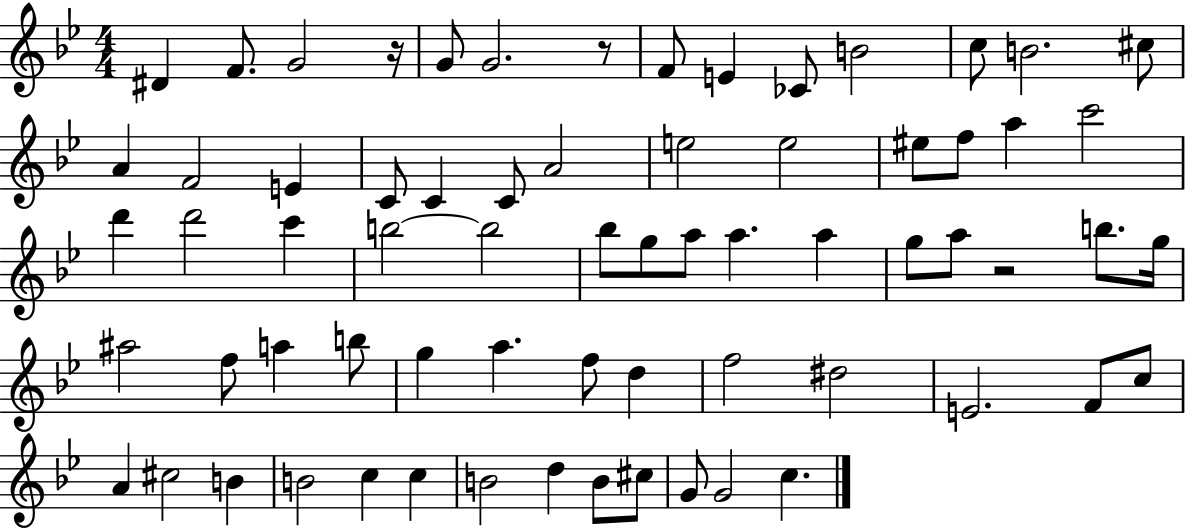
X:1
T:
M:4/4
L:1/8
K:Bb
^D2 F3/2 G4 z/2 | G G6 z | F =E2 _C =B4 | c =B6 ^c |
A2 F4 =E2 | C C2 C A4 | =e4 =e4 | ^e f a2 c'4 |
d'2 d'4 c'2 | =b4- =b4 | b g a a3 a2 | g a z4 =b3/2 g/2 |
^a4 f =a2 =b | g2 a3 f d2 | f4 ^d4 | =E6 F c |
A2 ^c4 =B2 | =B4 c2 c2 | =B4 d2 =B ^c | G G4 c3 |]